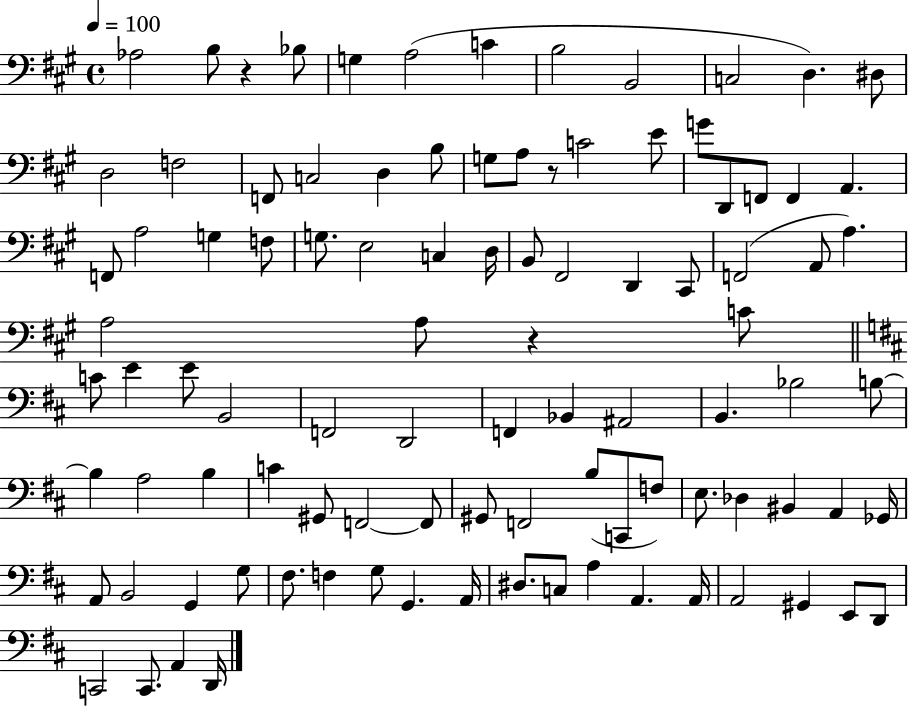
X:1
T:
M:C
L:1/8
Q:1/4=100
K:A clef=bass
_A,4 B, z2 _B, | =G,2 (A,4 =C2 | B,4 B,,4 | =C,4 D,3) ^D, |
D,4 =F,4 | =F,, =C,4 D,2 B, | =G, A, z =C4 E | =G D,, =F,, =F,,2 A,,3 |
=F,, A,4 =G,2 =F, | =G,3/2 E,4 =C,2 D,/2 | B,, F,,4 D,,2 C,, | (=F,,4 A,, A,3) |
A,4 A, z2 =C ||
K:D clef=bass
=C E2 E B,,4 | =F,,4 D,,4 | =F,,2 _B,,2 ^A,,4 | B,,3 _B,4 =B,- |
B,2 A,4 B,2 | =C2 ^G,, =F,,4- =F,, | ^G,, =F,,4 (B, =C,, =F,) | E,3/2 _D,2 ^B,,2 A,,2 _G,,/2 |
A,, B,,4 G,,2 G, | F,3/2 =F,2 G, G,,3 A,,/2 | ^D,3/2 =C, A,2 A,,3 A,,/2 | A,,4 ^G,,2 E,, D,, |
=C,,4 =C,,3/2 A,,2 D,,/2 |]